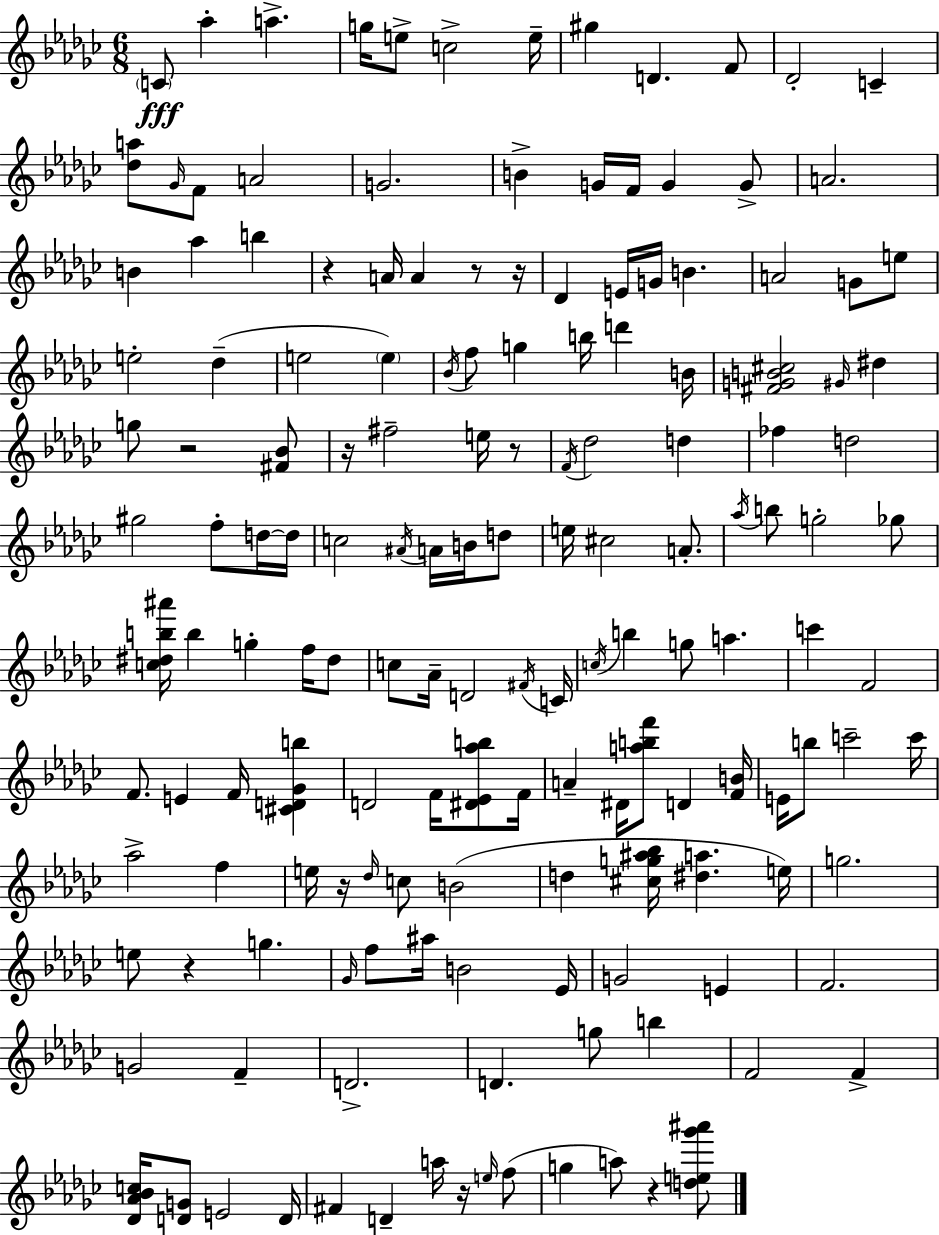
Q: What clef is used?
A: treble